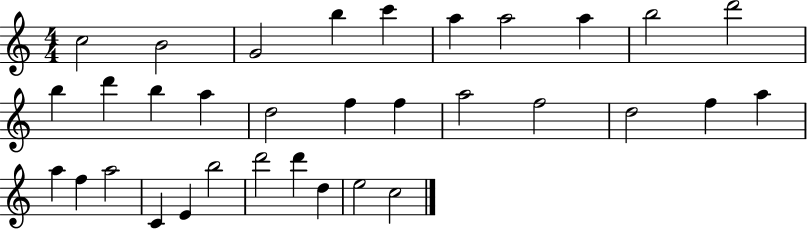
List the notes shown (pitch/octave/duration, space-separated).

C5/h B4/h G4/h B5/q C6/q A5/q A5/h A5/q B5/h D6/h B5/q D6/q B5/q A5/q D5/h F5/q F5/q A5/h F5/h D5/h F5/q A5/q A5/q F5/q A5/h C4/q E4/q B5/h D6/h D6/q D5/q E5/h C5/h